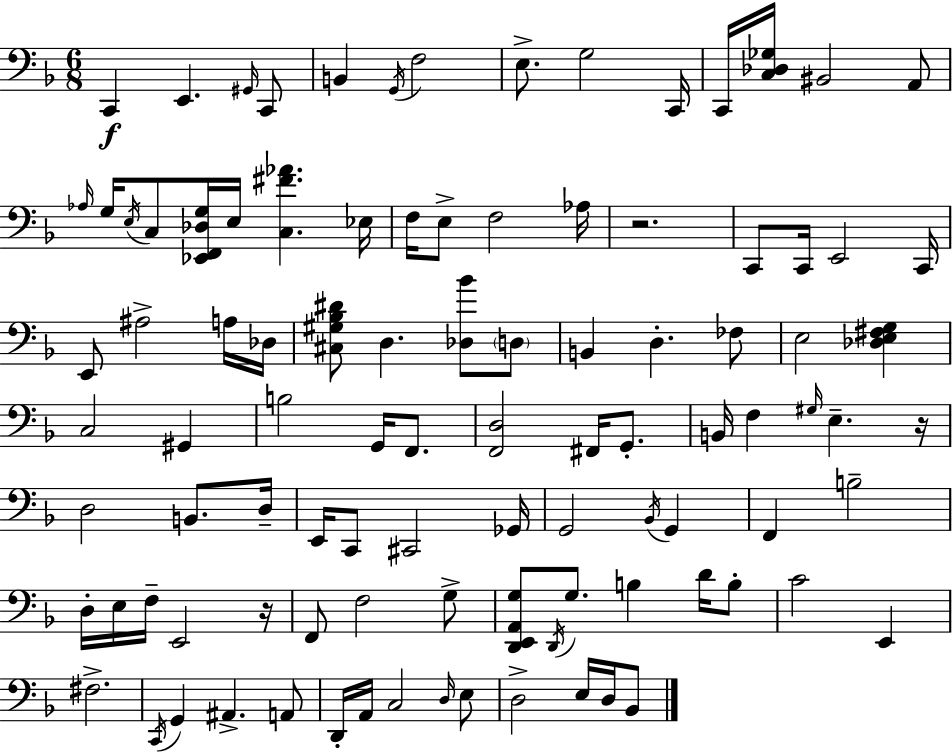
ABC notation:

X:1
T:
M:6/8
L:1/8
K:F clef=bass
!f!C,,2 E,,3 {^G,,/2} C,, | =B,,2 {/G,,/2} F,4 | !accent!E,3/2 G,4 C,,/2 | C,,/2 [C,_D,_G,]/2 ^B,,4 A,, |
{_A,/2} G,/2 {/E,/2} C, [_E,,F,,_D,G,]/2 =E,/2 [C,^F_A]3 _E,/2 | F,/2 !accent!E, F,4 _A,/2 | z6 | C,, C,,/2 E,,4 C,,/2 |
E,, !accent!^A,4 =A,/2 _D,/2 | [^C,^G,B,^D] =D,3 [_D,B] =D, | =B,,2 .D,3 _F, | E,4 [_D,E,^F,G,]2 |
C,4 ^G,,2 | =B,4 G,,/2 F,,3/2 | [F,,D,]4 ^F,,/2 .G,,3/2 | =B,,/2 F,2 {^G,/2} !tenuto!E,3 z/2 |
D,4 =B,,3/2 !tenuto!D,/2 | E,,/2 C,, ^C,,4 _G,,/2 | G,,4 {/B,,/2} G,,2 | F,,2 !tenuto!=B,4 |
.D,/2 E,/2 !tenuto!F,/2 E,,4 z/2 | F,, F,4 !accent!G, | [D,,E,,A,,G,] {/D,,/2} G,3/2 =B,2 D/2 .=B, | C4 E,,2 |
!accent!^F,6 | {/C,,/2} G,,2 !accent!^A,,3 =A,, | .D,,/2 A,,/2 C,4 {D,/2} E, | !accent!D,4 E,/2 D,/2 B,, |]